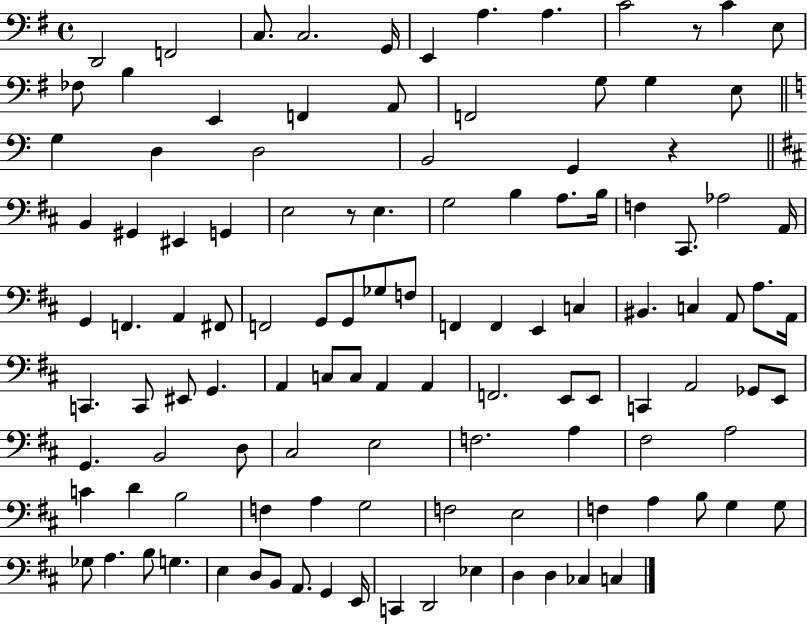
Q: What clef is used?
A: bass